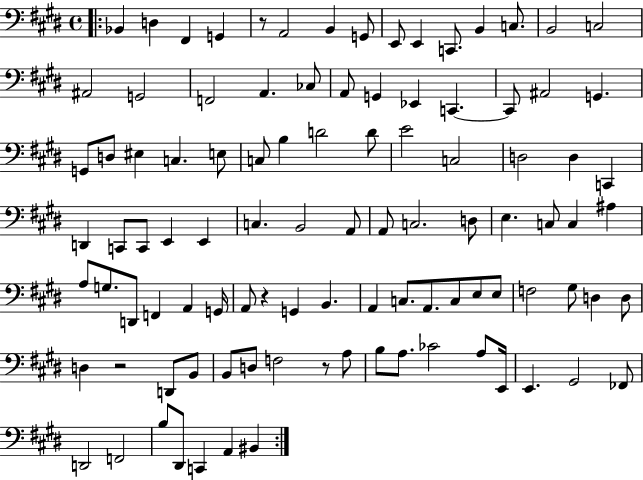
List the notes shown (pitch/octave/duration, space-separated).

Bb2/q D3/q F#2/q G2/q R/e A2/h B2/q G2/e E2/e E2/q C2/e. B2/q C3/e. B2/h C3/h A#2/h G2/h F2/h A2/q. Cb3/e A2/e G2/q Eb2/q C2/q. C2/e A#2/h G2/q. G2/e D3/e E#3/q C3/q. E3/e C3/e B3/q D4/h D4/e E4/h C3/h D3/h D3/q C2/q D2/q C2/e C2/e E2/q E2/q C3/q. B2/h A2/e A2/e C3/h. D3/e E3/q. C3/e C3/q A#3/q A3/e G3/e. D2/e F2/q A2/q G2/s A2/e R/q G2/q B2/q. A2/q C3/e. A2/e. C3/e E3/e E3/e F3/h G#3/e D3/q D3/e D3/q R/h D2/e B2/e B2/e D3/e F3/h R/e A3/e B3/e A3/e. Cb4/h A3/e E2/s E2/q. G#2/h Fb2/e D2/h F2/h B3/e D#2/e C2/q A2/q B#2/q